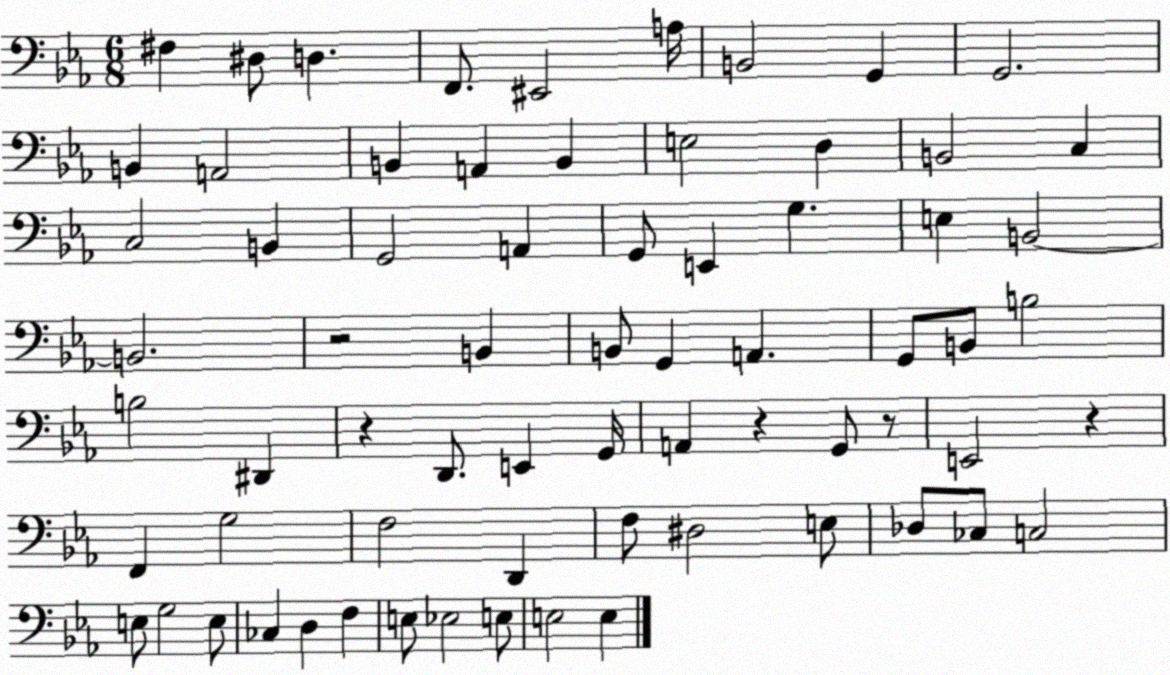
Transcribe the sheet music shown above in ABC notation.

X:1
T:
M:6/8
L:1/8
K:Eb clef=bass
^F,2 ^D, =D,3 | F,,3/2 ^E,,4 =A,/2 | =B,,4 G,,2 | G,,6 |
=B,,2 =A,,4 | =B,,2 =A,,2 =B,,2 | =E,4 D,2 | =B,,4 C,2 |
C,4 =B,,2 | G,,4 =A,,2 | G,, =E,,2 G,3 | =E,2 =B,,4- |
=B,,6 | z4 =B,,2 | =B,, G,,2 =A,,3 | G,, =B,, =B,4 |
=B,4 ^D,,2 | z2 D,,3/2 =E,,2 G,,/2 | =A,,2 z2 G,, z | =E,,4 z2 |
F,,2 G,4 | F,4 D,,2 | F, ^D,4 =E, | _D, _C, =C,4 |
=E, G,4 =E, | _C,2 D,2 F,2 | =E, _E,4 =E, | =E,4 =E,2 |]